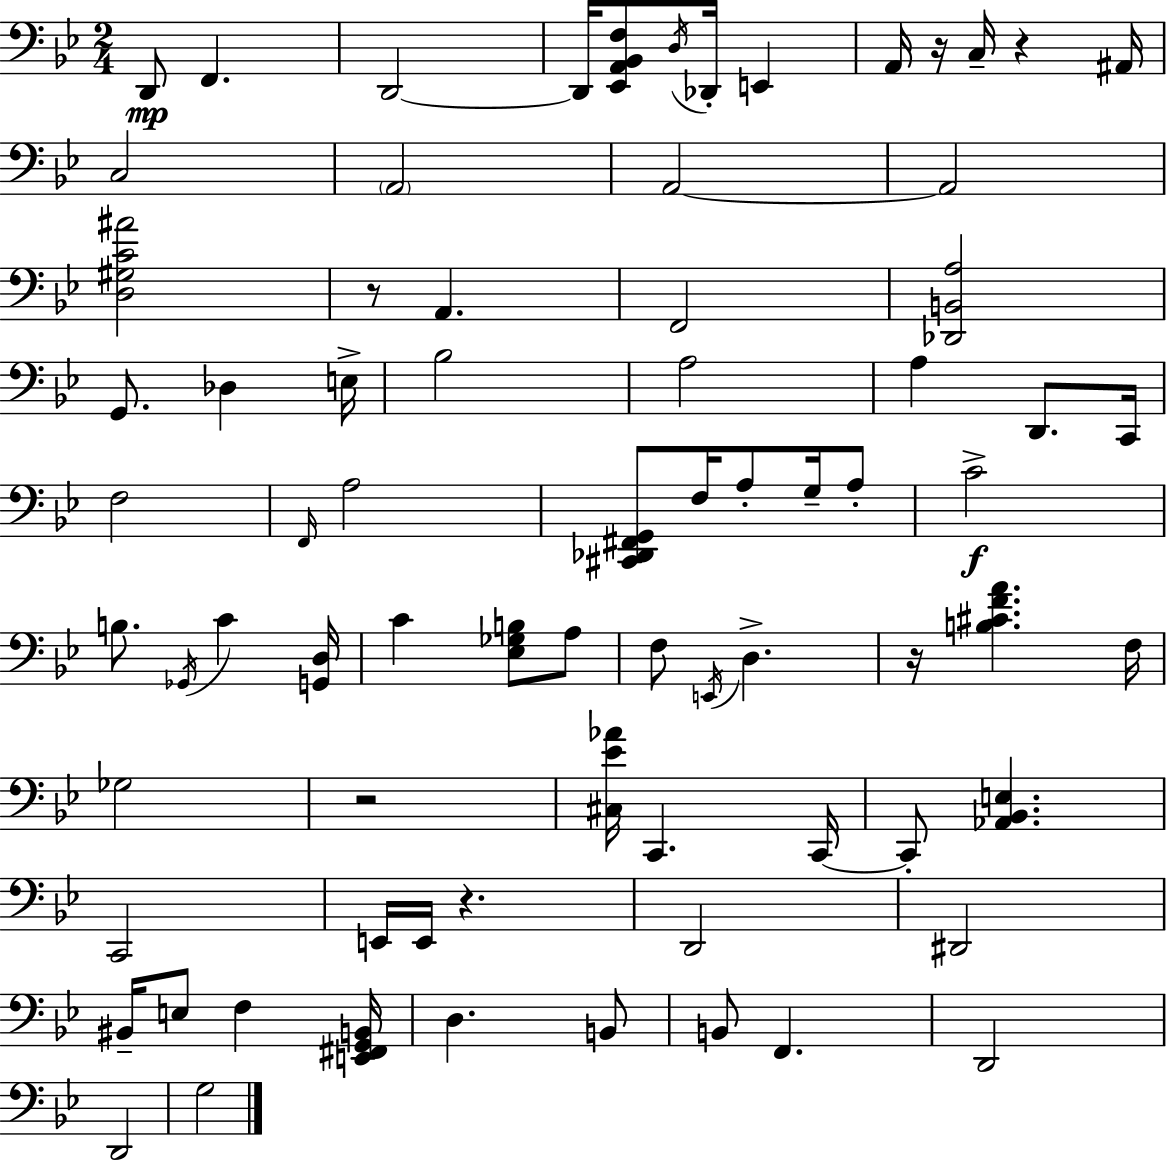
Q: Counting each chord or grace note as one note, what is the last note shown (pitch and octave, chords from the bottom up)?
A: G3